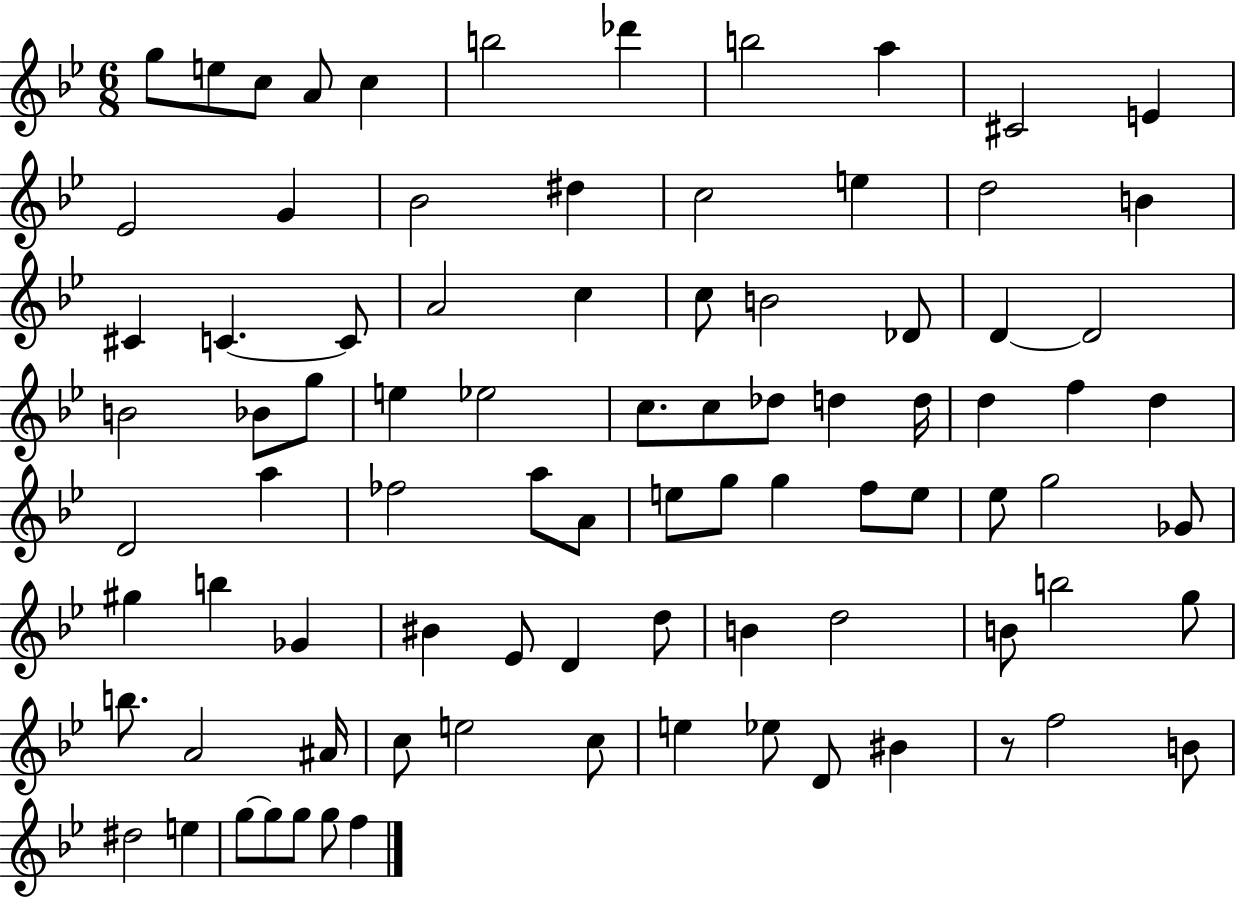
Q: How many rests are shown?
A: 1